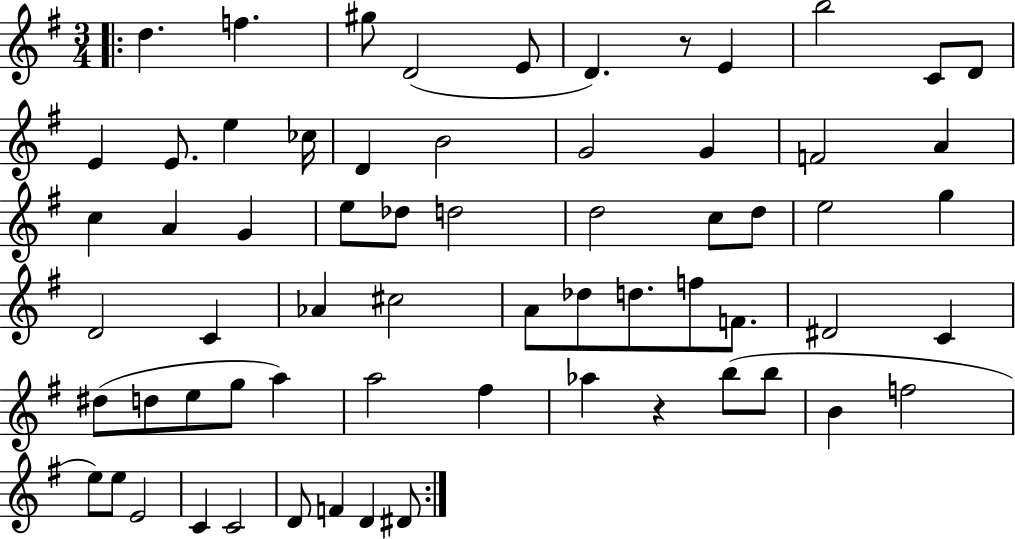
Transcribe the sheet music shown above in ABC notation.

X:1
T:
M:3/4
L:1/8
K:G
|: d3 =f3 | ^g (D4 E | D3) z E2 | b4 C D |
E2 E3/2 e2 _c/2 | D2 B4 | G4 G2 | =F4 A2 |
c2 A2 G2 | e _d =d4 | d4 c d | e4 g2 |
D4 C2 | _A2 ^c4 | A _d =d3/2 =f =F3/2 | ^D4 C2 |
(^d =d e g a2) | a4 f2 | _a2 z2 (b b | B2 =f4 |
e) e E4 | C2 C4 | D =F2 D2 ^D :|